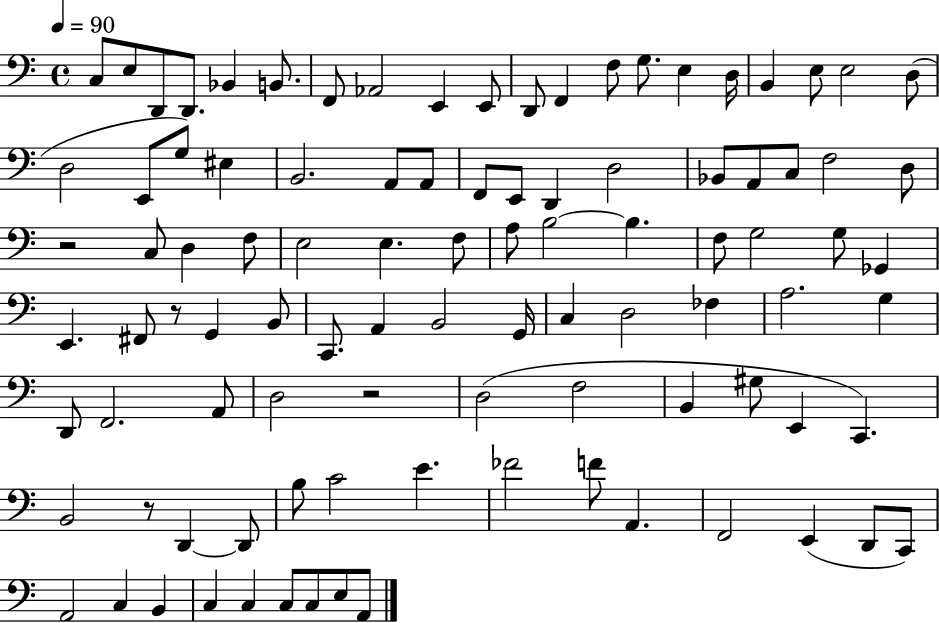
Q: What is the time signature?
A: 4/4